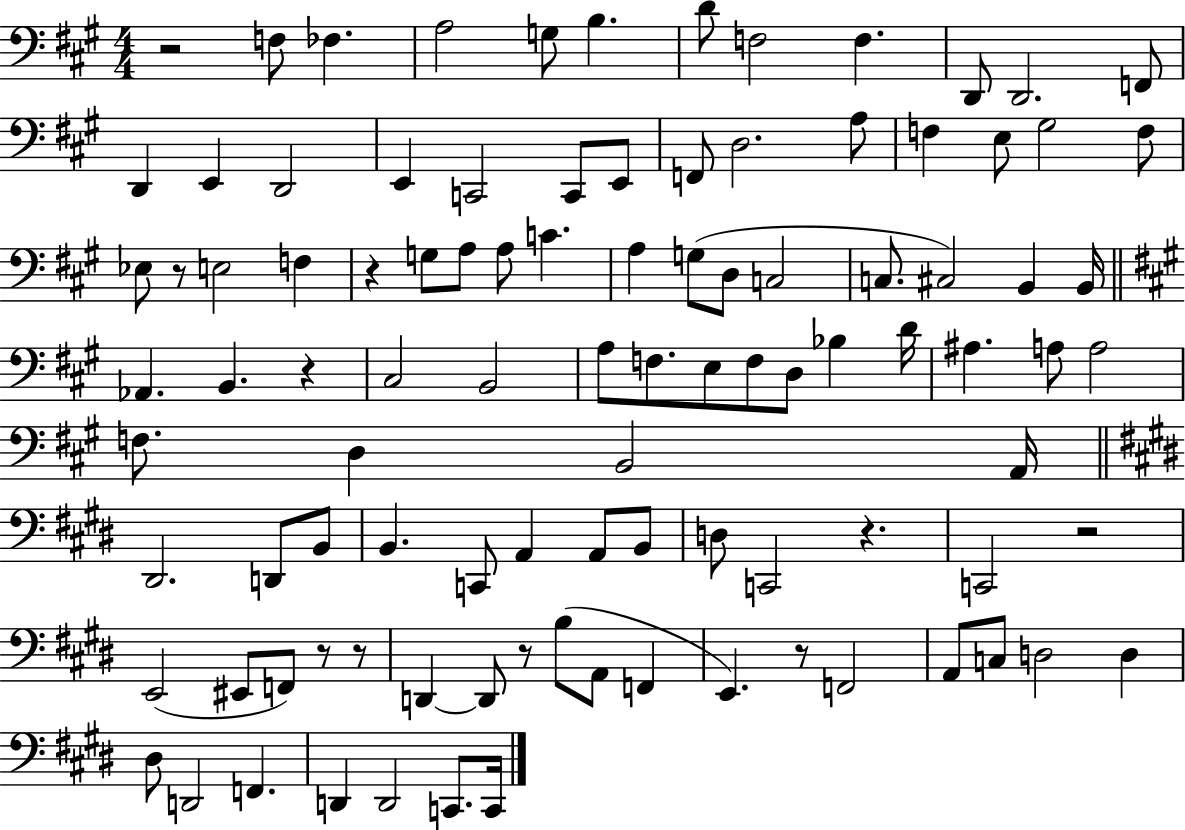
X:1
T:
M:4/4
L:1/8
K:A clef=bass
z4 =F, _F,3 | A,4 =G, B,3 | D =F,4 =F,3 | D,, D,,6 =F,, |
D,,2 E,,2 D,,4 | E,,2 =C,,4 =C,, E,, | =F,, D,6 A, | =F,2 E, G,4 =F, |
_E, z =E,4 =F,2 | z2 =G, A, A, =C3 | A,2 (=G, D, =C,4 | =C,3/2 ^C,4) B,,2 B,,/2 ||
K:A clef=bass
_A,,3 B,,3 z2 | C,4 B,,4 | A, =F,3/2 E, =F, D, _B,2 D/2 | ^A,3 =A, =A,4 |
=F,3/2 D,2 B,,4 A,,/2 ||
K:E clef=bass
D,,6 =D,, B,, | B,,3 =C,, A,,2 A,, B,, | =D, =C,,4 z3 | =C,,4 z4 |
(E,,4 ^E,, =F,,) z z | =D,,2- =D,, z (B, A,, =F,,2 | E,,3) z =F,,4 | A,, =C, =D,4 =D,2 |
D, =D,,4 =F,,3 | =D,,2 =D,,4 =C,,3/2 =C,,/2 |]